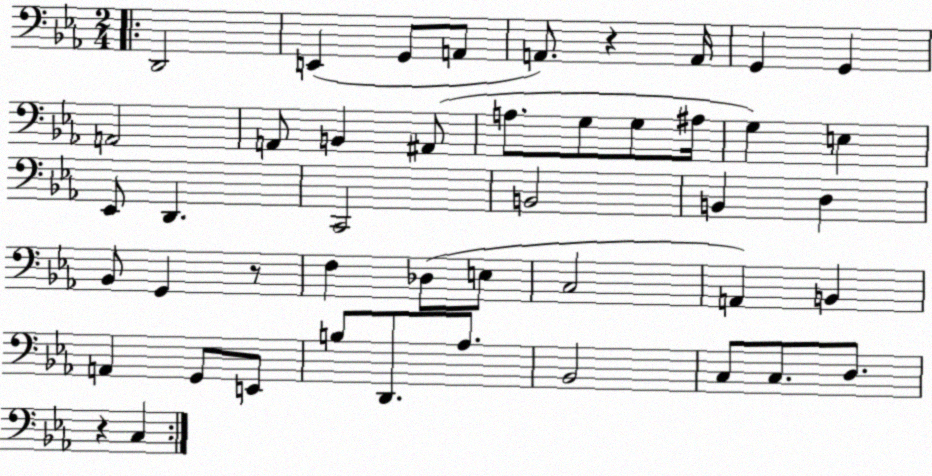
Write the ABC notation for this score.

X:1
T:
M:2/4
L:1/8
K:Eb clef=bass
|: D,,4 | (=E,,2 G,, =A,, | =A,,3/2) z2 =A,,/2 | G,,2 G,,2 |
=A,,4 | =A,, =B,,2 (^A,, | =A,3/2 G, G, ^A,/2 | G,2) =E,2 |
E,, D,,3 | C,,4 | =B,,4 | =B,,2 D,2 |
B,, G,,2 z | F,2 (_D, =E, | C,4 | =A,,2) =B,,2 |
=A,,2 G,, =E,, | =B, D,,3/2 A,3/2 | B,,4 | C, C,3/2 D,3/2 |
z2 C,2 :|